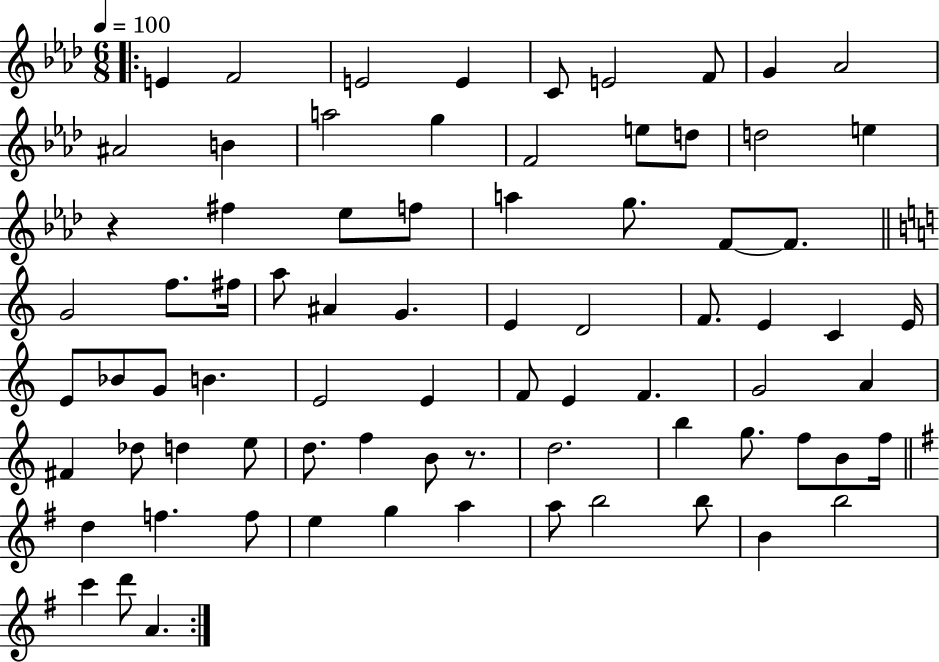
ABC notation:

X:1
T:
M:6/8
L:1/8
Q:1/4=100
K:Ab
|: =E2 F4 | =E4 =E2 | C =E4 F | G2 A4 |
^A4 =B2 | =a4 g2 | F4 =e =d | =d4 =e2 |
z2 ^f2 e =f | =a2 g3/2 F- F3/2 ||
K:Am
G4 f3/2 ^f/2 | a ^A2 G3 | E2 D4 | F3/2 E2 C2 E/2 |
E _B G =B3 | E4 E2 | F E2 F3 | G4 A2 |
^F2 _d =d2 e | d3/2 f2 B z3/2 | d6 | b2 g3/2 f B f/2 ||
K:Em
d2 =f3 =f | e2 g2 a2 | a b4 b | B2 b4 |
c'2 d' A3 :|